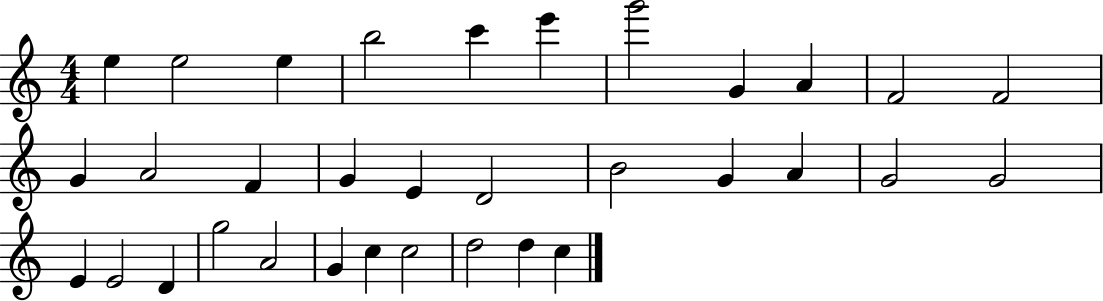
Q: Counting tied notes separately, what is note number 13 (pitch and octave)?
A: A4